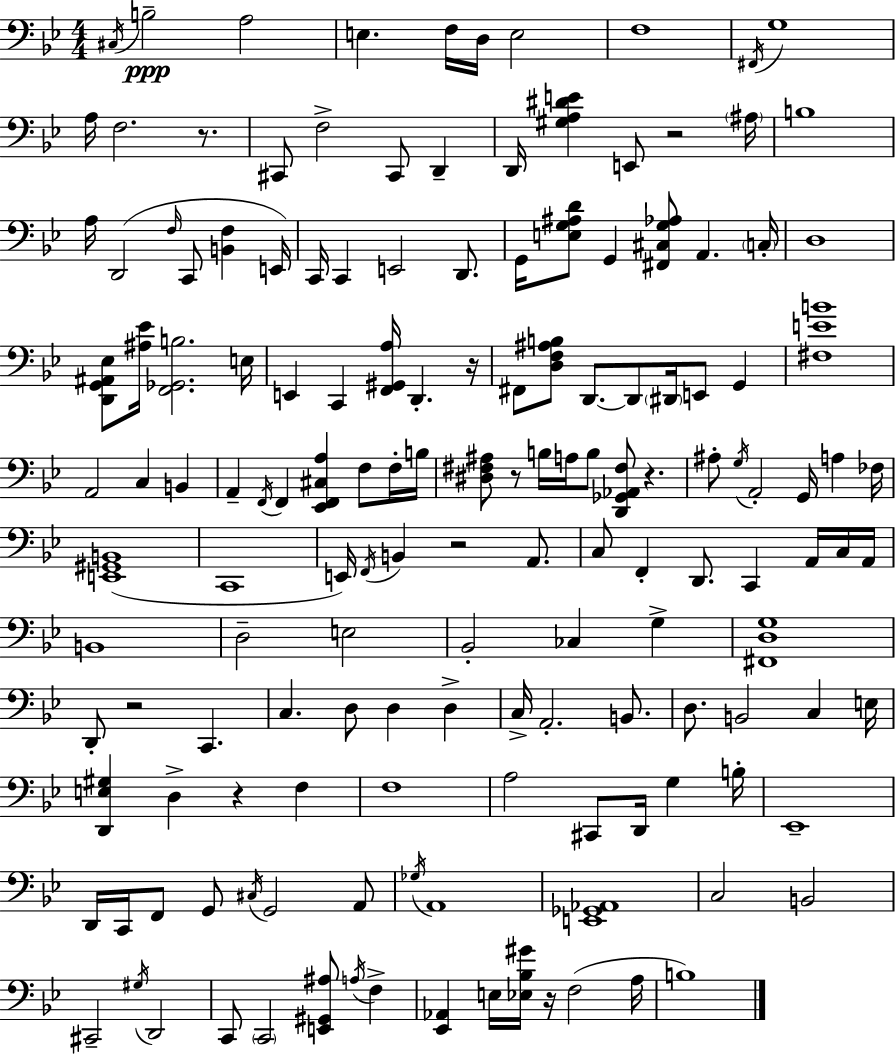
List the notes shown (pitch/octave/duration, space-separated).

{C#3/s} B3/h A3/h E3/q. F3/s D3/s E3/h F3/w {F#2/s} G3/w A3/s F3/h. R/e. C#2/e F3/h C#2/e D2/q D2/s [G#3,A3,D#4,E4]/q E2/e R/h A#3/s B3/w A3/s D2/h {F3/s} C2/e [B2,F3]/q E2/s C2/s C2/q E2/h D2/e. G2/s [E3,G3,A#3,D4]/e G2/q [F#2,C#3,G3,Ab3]/e A2/q. C3/s D3/w [D2,G2,A#2,Eb3]/e [A#3,Eb4]/s [F2,Gb2,B3]/h. E3/s E2/q C2/q [F2,G#2,A3]/s D2/q. R/s F#2/e [D3,F3,A#3,B3]/e D2/e. D2/e D#2/s E2/e G2/q [F#3,E4,B4]/w A2/h C3/q B2/q A2/q {F2/s} F2/q [Eb2,F2,C#3,A3]/q F3/e F3/s B3/s [D#3,F#3,A#3]/e R/e B3/s A3/s B3/e [D2,Gb2,Ab2,F#3]/e R/q. A#3/e {G3/s} A2/h G2/s A3/q Fb3/s [E2,G#2,B2]/w C2/w E2/s {F2/s} B2/q R/h A2/e. C3/e F2/q D2/e. C2/q A2/s C3/s A2/s B2/w D3/h E3/h Bb2/h Cb3/q G3/q [F#2,D3,G3]/w D2/e R/h C2/q. C3/q. D3/e D3/q D3/q C3/s A2/h. B2/e. D3/e. B2/h C3/q E3/s [D2,E3,G#3]/q D3/q R/q F3/q F3/w A3/h C#2/e D2/s G3/q B3/s Eb2/w D2/s C2/s F2/e G2/e {C#3/s} G2/h A2/e {Gb3/s} A2/w [E2,Gb2,Ab2]/w C3/h B2/h C#2/h {G#3/s} D2/h C2/e C2/h [E2,G#2,A#3]/e {A3/s} F3/q [Eb2,Ab2]/q E3/s [Eb3,Bb3,G#4]/s R/s F3/h A3/s B3/w